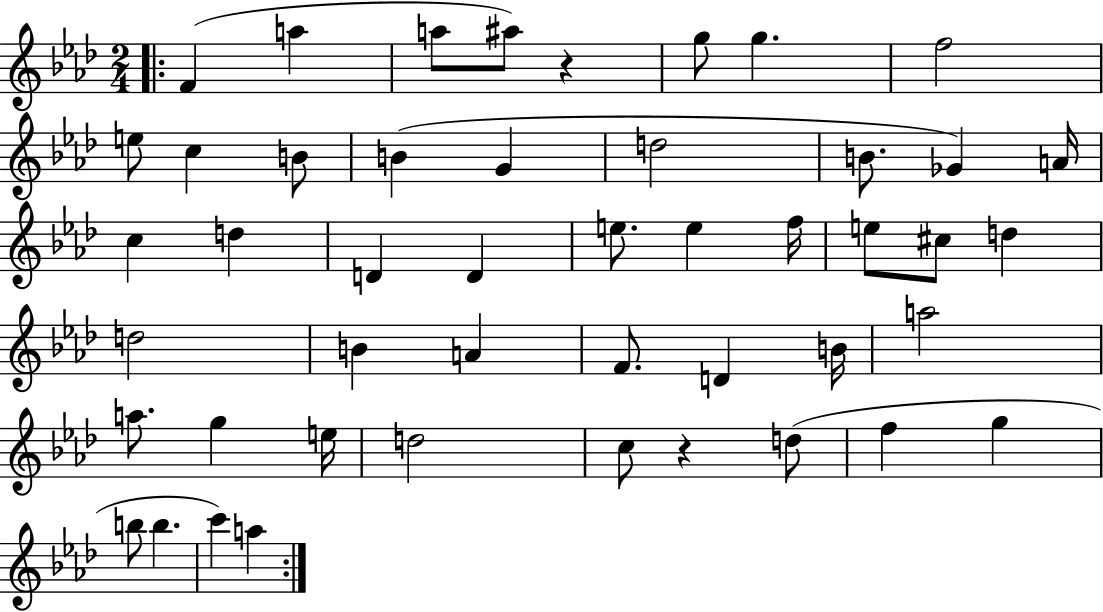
X:1
T:
M:2/4
L:1/8
K:Ab
|: (F2 =a2 | =a ^a) z2 | g g3 | f4 |
=e c2 =B | (=B2 G2 | =d4 | =B3/2 _G2) =A/2 |
c2 =d2 | =D2 =D2 | =e3/2 =e2 f/2 | =e ^c =d2 |
=d4 | =B2 =A2 | F3/2 =D2 =B/2 | =a4 |
=a3/2 g2 =e/2 | =d4 | c z2 (=d | f2 g2 |
=b =b3 | c'2) =a2 :|